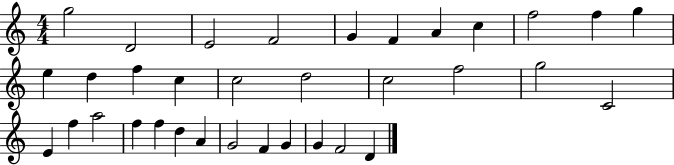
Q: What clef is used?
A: treble